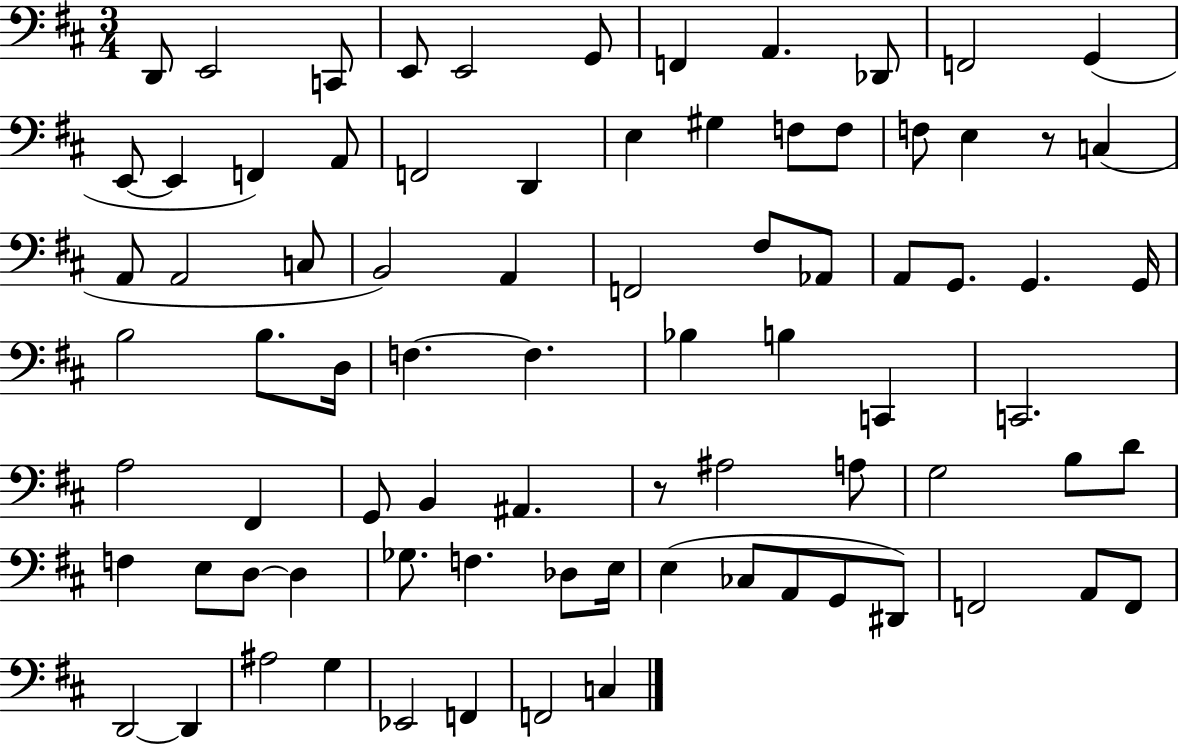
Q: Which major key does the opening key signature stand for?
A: D major